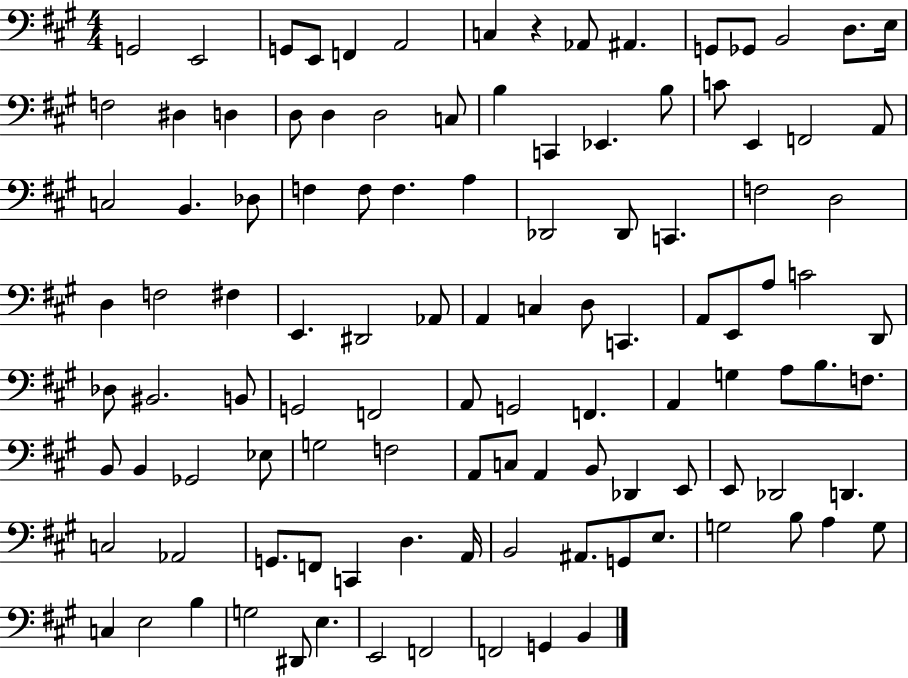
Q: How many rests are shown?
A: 1